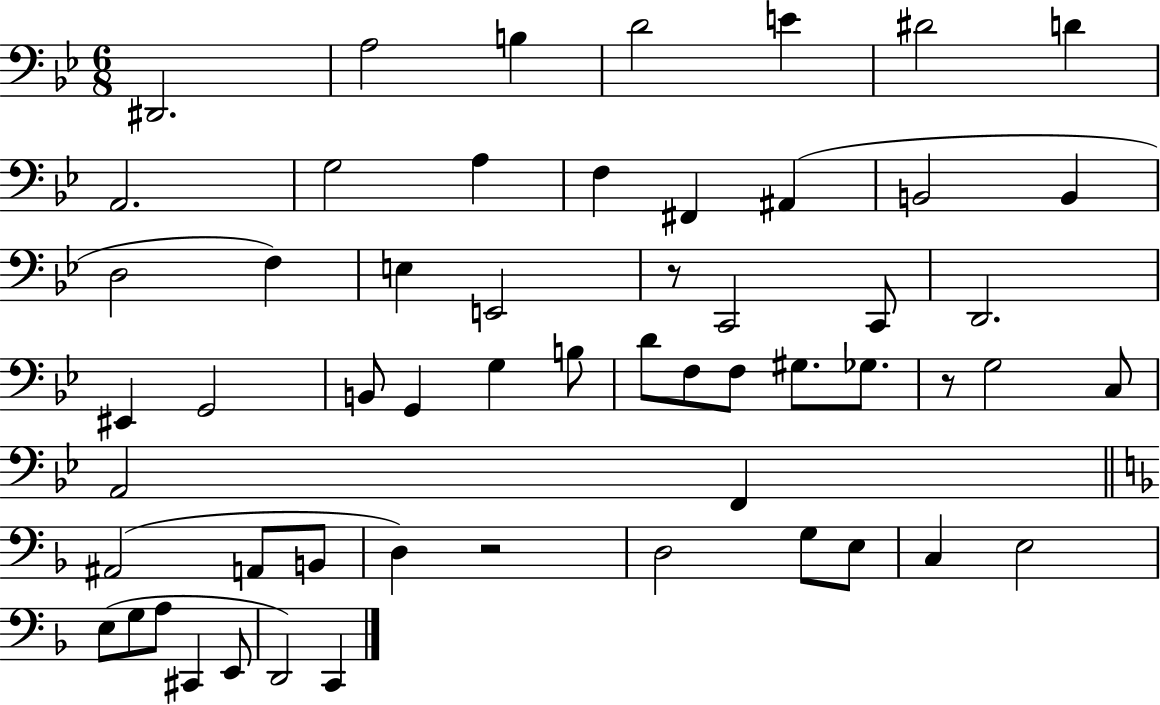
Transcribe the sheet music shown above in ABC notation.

X:1
T:
M:6/8
L:1/8
K:Bb clef=bass
^D,,6 | A,4 =B,2 | D4 =E2 | ^D4 =D2 |
A,,6 | G,4 A,2 | F,2 ^F,,2 (^A,,2 | =B,,4 =B,,2 |
D,4 F,2) | =E,2 =E,,4 | z C,,4 C,, | D,,6 |
^E,,2 G,,4 | =B,, G,,2 G,2 =B, | D F, F, ^G,3/2 _G,3/2 | z G,4 C, |
A,,4 F,,2 ||
K:F clef=bass
(^A,,4 =A,, =B,, | D,2) z4 | D,4 G, E, | C,2 E,4 |
(E, G, A, ^C,,2 E,, | D,,4) C,,2 |]